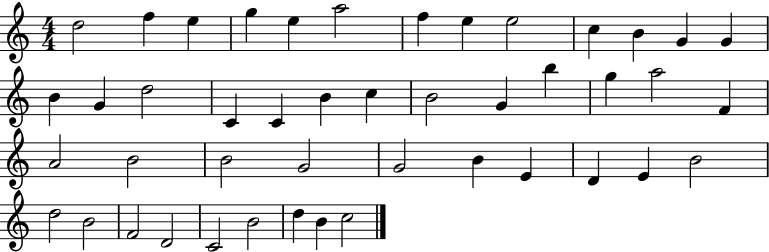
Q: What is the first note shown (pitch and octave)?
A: D5